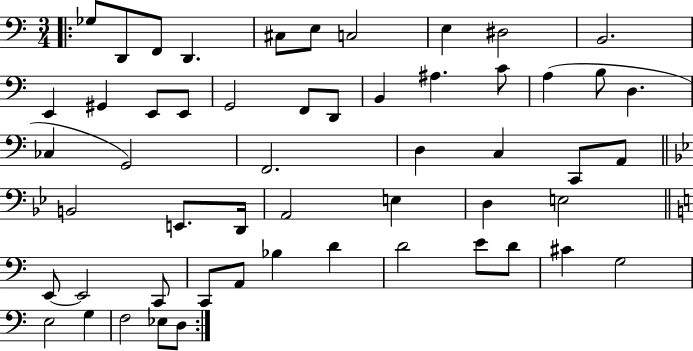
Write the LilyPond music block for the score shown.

{
  \clef bass
  \numericTimeSignature
  \time 3/4
  \key c \major
  \repeat volta 2 { \bar ".|:" ges8 d,8 f,8 d,4. | cis8 e8 c2 | e4 dis2 | b,2. | \break e,4 gis,4 e,8 e,8 | g,2 f,8 d,8 | b,4 ais4. c'8 | a4( b8 d4. | \break ces4 g,2) | f,2. | d4 c4 c,8 a,8 | \bar "||" \break \key bes \major b,2 e,8. d,16 | a,2 e4 | d4 e2 | \bar "||" \break \key a \minor e,8~ e,2 c,8 | c,8 a,8 bes4 d'4 | d'2 e'8 d'8 | cis'4 g2 | \break e2 g4 | f2 ees8 d8 | }
}